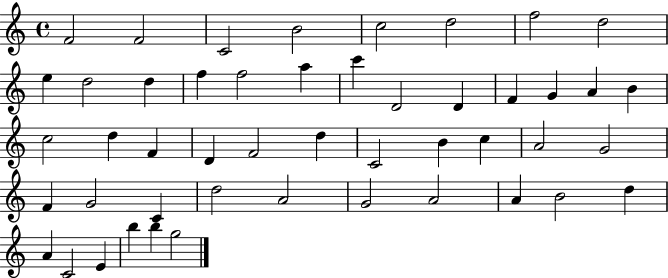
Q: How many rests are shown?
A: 0